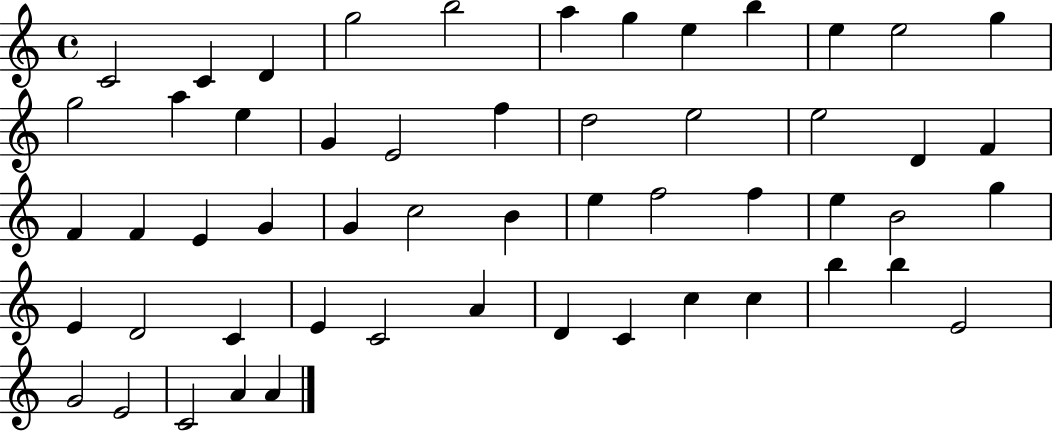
C4/h C4/q D4/q G5/h B5/h A5/q G5/q E5/q B5/q E5/q E5/h G5/q G5/h A5/q E5/q G4/q E4/h F5/q D5/h E5/h E5/h D4/q F4/q F4/q F4/q E4/q G4/q G4/q C5/h B4/q E5/q F5/h F5/q E5/q B4/h G5/q E4/q D4/h C4/q E4/q C4/h A4/q D4/q C4/q C5/q C5/q B5/q B5/q E4/h G4/h E4/h C4/h A4/q A4/q